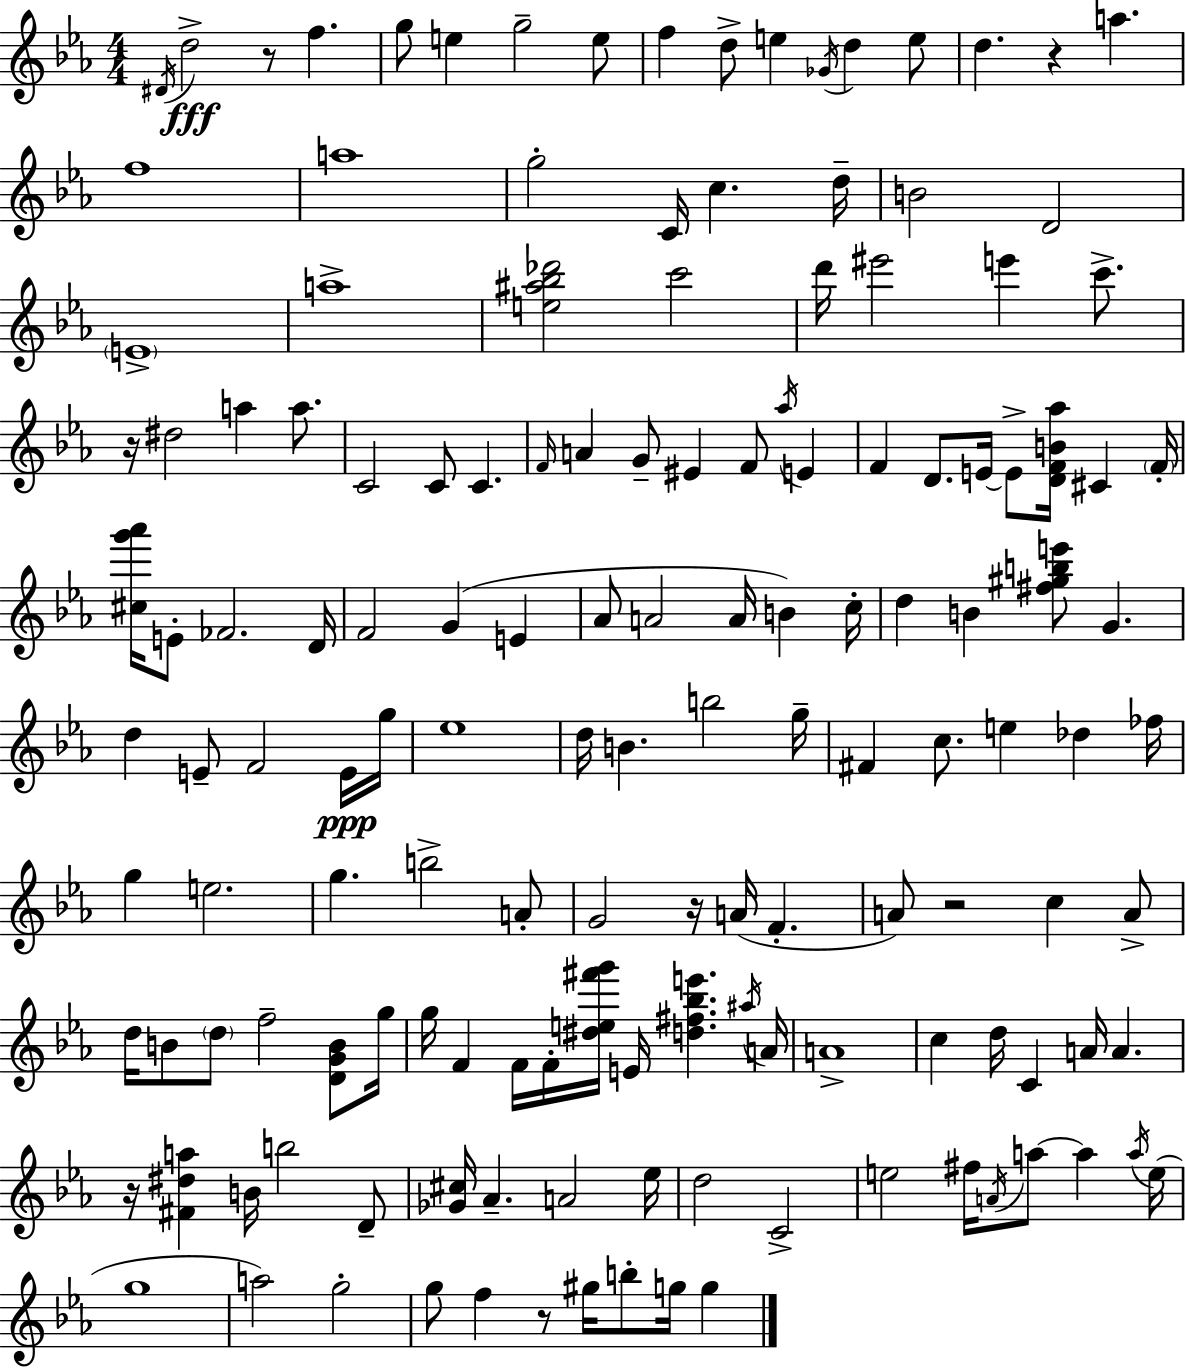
{D#4/s} D5/h R/e F5/q. G5/e E5/q G5/h E5/e F5/q D5/e E5/q {Gb4/s} D5/q E5/e D5/q. R/q A5/q. F5/w A5/w G5/h C4/s C5/q. D5/s B4/h D4/h E4/w A5/w [E5,A#5,Bb5,Db6]/h C6/h D6/s E#6/h E6/q C6/e. R/s D#5/h A5/q A5/e. C4/h C4/e C4/q. {F4/s} A4/q G4/e E#4/q F4/e {Ab5/s} E4/q F4/q D4/e. E4/s E4/e [D4,F4,B4,Ab5]/s C#4/q F4/s [C#5,G6,Ab6]/s E4/e Fb4/h. D4/s F4/h G4/q E4/q Ab4/e A4/h A4/s B4/q C5/s D5/q B4/q [F#5,G#5,B5,E6]/e G4/q. D5/q E4/e F4/h E4/s G5/s Eb5/w D5/s B4/q. B5/h G5/s F#4/q C5/e. E5/q Db5/q Fb5/s G5/q E5/h. G5/q. B5/h A4/e G4/h R/s A4/s F4/q. A4/e R/h C5/q A4/e D5/s B4/e D5/e F5/h [D4,G4,B4]/e G5/s G5/s F4/q F4/s F4/s [D#5,E5,F#6,G6]/s E4/s [D5,F#5,Bb5,E6]/q. {A#5/s} A4/s A4/w C5/q D5/s C4/q A4/s A4/q. R/s [F#4,D#5,A5]/q B4/s B5/h D4/e [Gb4,C#5]/s Ab4/q. A4/h Eb5/s D5/h C4/h E5/h F#5/s {A4/s} A5/e A5/q {A5/s} E5/s G5/w A5/h G5/h G5/e F5/q R/e G#5/s B5/e G5/s G5/q